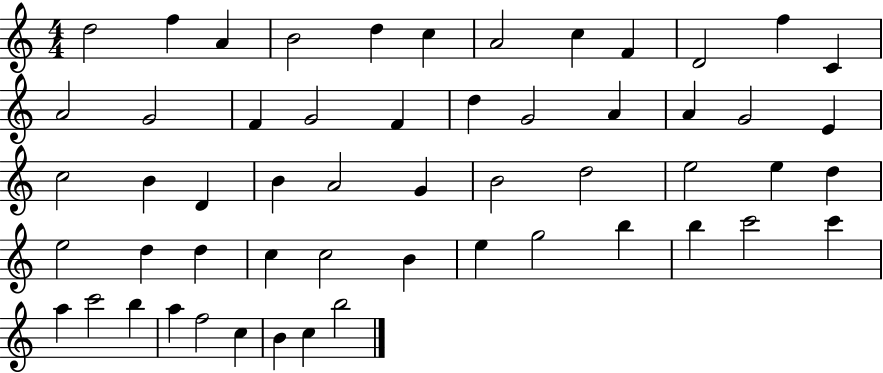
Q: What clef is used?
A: treble